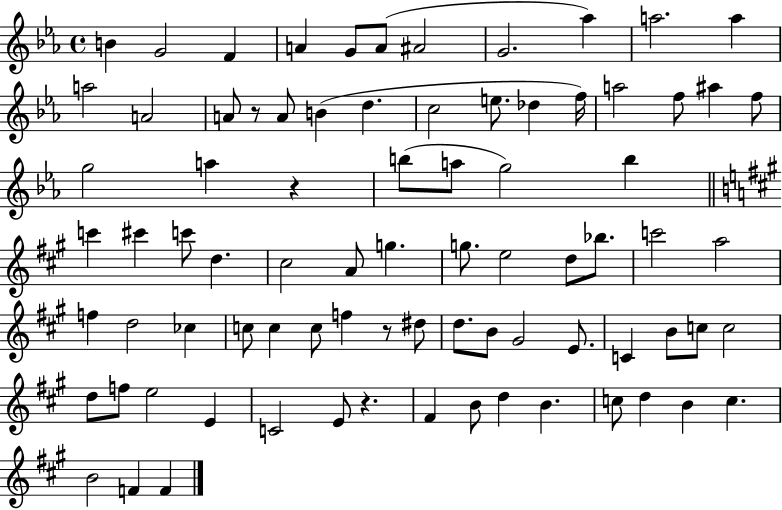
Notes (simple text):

B4/q G4/h F4/q A4/q G4/e A4/e A#4/h G4/h. Ab5/q A5/h. A5/q A5/h A4/h A4/e R/e A4/e B4/q D5/q. C5/h E5/e. Db5/q F5/s A5/h F5/e A#5/q F5/e G5/h A5/q R/q B5/e A5/e G5/h B5/q C6/q C#6/q C6/e D5/q. C#5/h A4/e G5/q. G5/e. E5/h D5/e Bb5/e. C6/h A5/h F5/q D5/h Cb5/q C5/e C5/q C5/e F5/q R/e D#5/e D5/e. B4/e G#4/h E4/e. C4/q B4/e C5/e C5/h D5/e F5/e E5/h E4/q C4/h E4/e R/q. F#4/q B4/e D5/q B4/q. C5/e D5/q B4/q C5/q. B4/h F4/q F4/q